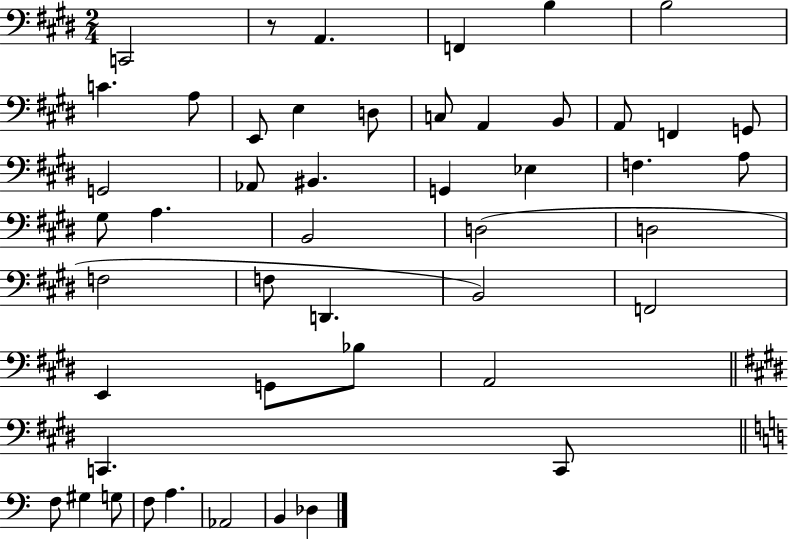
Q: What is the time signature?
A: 2/4